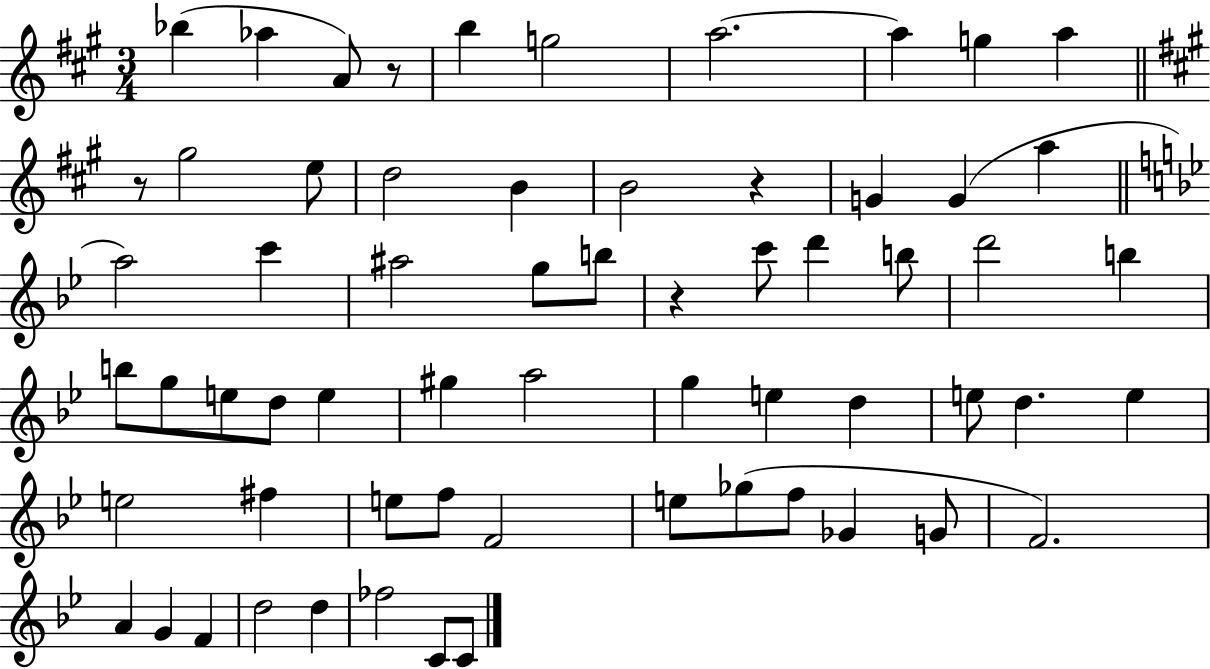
{
  \clef treble
  \numericTimeSignature
  \time 3/4
  \key a \major
  bes''4( aes''4 a'8) r8 | b''4 g''2 | a''2.~ | a''4 g''4 a''4 | \break \bar "||" \break \key a \major r8 gis''2 e''8 | d''2 b'4 | b'2 r4 | g'4 g'4( a''4 | \break \bar "||" \break \key bes \major a''2) c'''4 | ais''2 g''8 b''8 | r4 c'''8 d'''4 b''8 | d'''2 b''4 | \break b''8 g''8 e''8 d''8 e''4 | gis''4 a''2 | g''4 e''4 d''4 | e''8 d''4. e''4 | \break e''2 fis''4 | e''8 f''8 f'2 | e''8 ges''8( f''8 ges'4 g'8 | f'2.) | \break a'4 g'4 f'4 | d''2 d''4 | fes''2 c'8 c'8 | \bar "|."
}